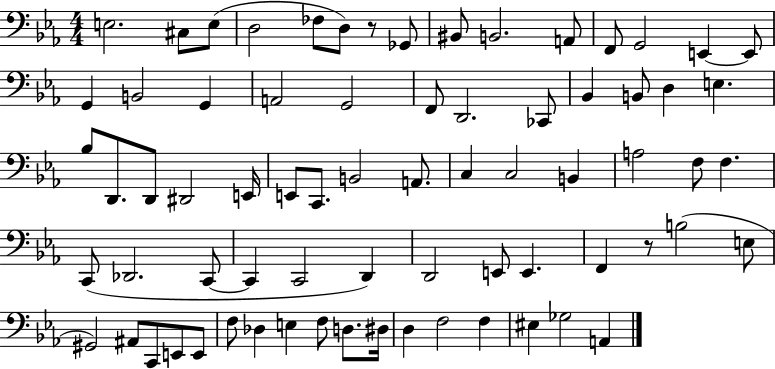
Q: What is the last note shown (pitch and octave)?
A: A2